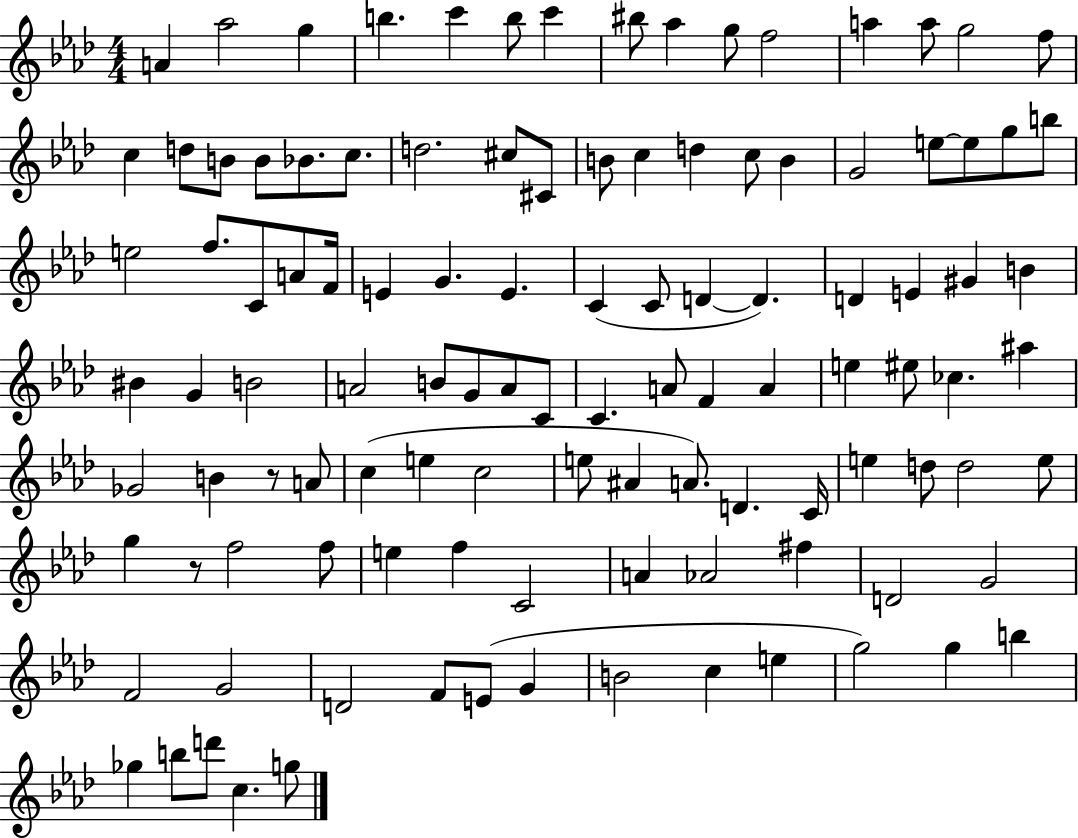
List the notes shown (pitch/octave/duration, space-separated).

A4/q Ab5/h G5/q B5/q. C6/q B5/e C6/q B#5/e Ab5/q G5/e F5/h A5/q A5/e G5/h F5/e C5/q D5/e B4/e B4/e Bb4/e. C5/e. D5/h. C#5/e C#4/e B4/e C5/q D5/q C5/e B4/q G4/h E5/e E5/e G5/e B5/e E5/h F5/e. C4/e A4/e F4/s E4/q G4/q. E4/q. C4/q C4/e D4/q D4/q. D4/q E4/q G#4/q B4/q B#4/q G4/q B4/h A4/h B4/e G4/e A4/e C4/e C4/q. A4/e F4/q A4/q E5/q E#5/e Cb5/q. A#5/q Gb4/h B4/q R/e A4/e C5/q E5/q C5/h E5/e A#4/q A4/e. D4/q. C4/s E5/q D5/e D5/h E5/e G5/q R/e F5/h F5/e E5/q F5/q C4/h A4/q Ab4/h F#5/q D4/h G4/h F4/h G4/h D4/h F4/e E4/e G4/q B4/h C5/q E5/q G5/h G5/q B5/q Gb5/q B5/e D6/e C5/q. G5/e